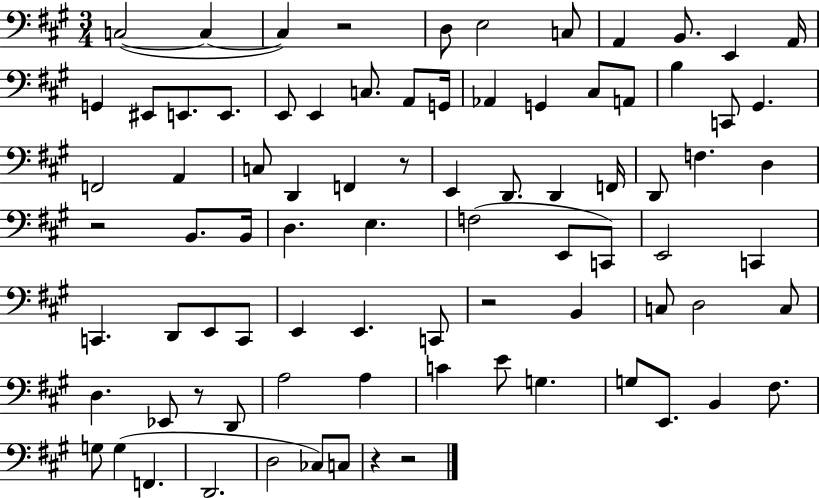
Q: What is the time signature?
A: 3/4